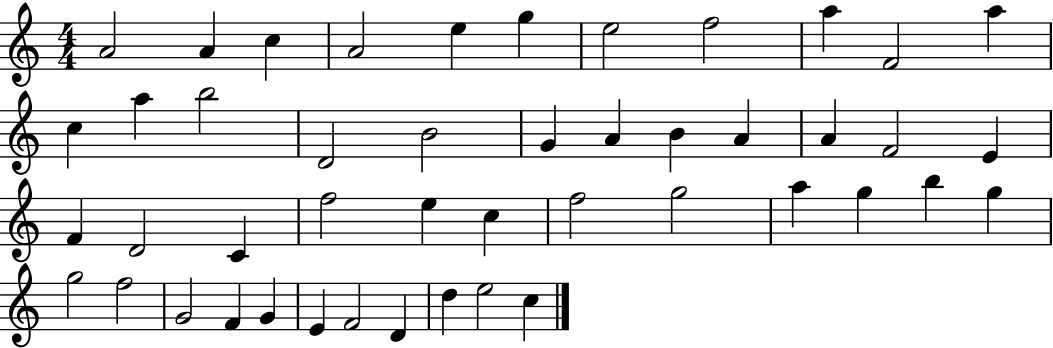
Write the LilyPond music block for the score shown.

{
  \clef treble
  \numericTimeSignature
  \time 4/4
  \key c \major
  a'2 a'4 c''4 | a'2 e''4 g''4 | e''2 f''2 | a''4 f'2 a''4 | \break c''4 a''4 b''2 | d'2 b'2 | g'4 a'4 b'4 a'4 | a'4 f'2 e'4 | \break f'4 d'2 c'4 | f''2 e''4 c''4 | f''2 g''2 | a''4 g''4 b''4 g''4 | \break g''2 f''2 | g'2 f'4 g'4 | e'4 f'2 d'4 | d''4 e''2 c''4 | \break \bar "|."
}